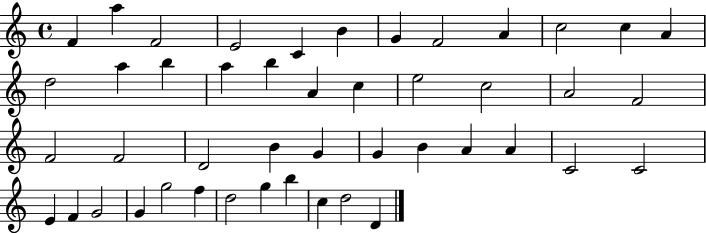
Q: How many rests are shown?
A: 0